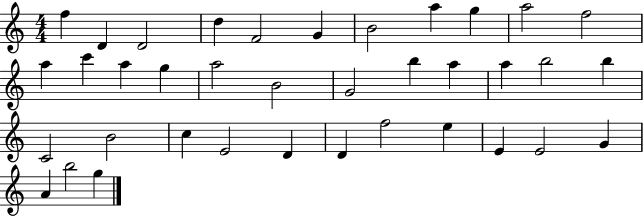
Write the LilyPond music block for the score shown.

{
  \clef treble
  \numericTimeSignature
  \time 4/4
  \key c \major
  f''4 d'4 d'2 | d''4 f'2 g'4 | b'2 a''4 g''4 | a''2 f''2 | \break a''4 c'''4 a''4 g''4 | a''2 b'2 | g'2 b''4 a''4 | a''4 b''2 b''4 | \break c'2 b'2 | c''4 e'2 d'4 | d'4 f''2 e''4 | e'4 e'2 g'4 | \break a'4 b''2 g''4 | \bar "|."
}